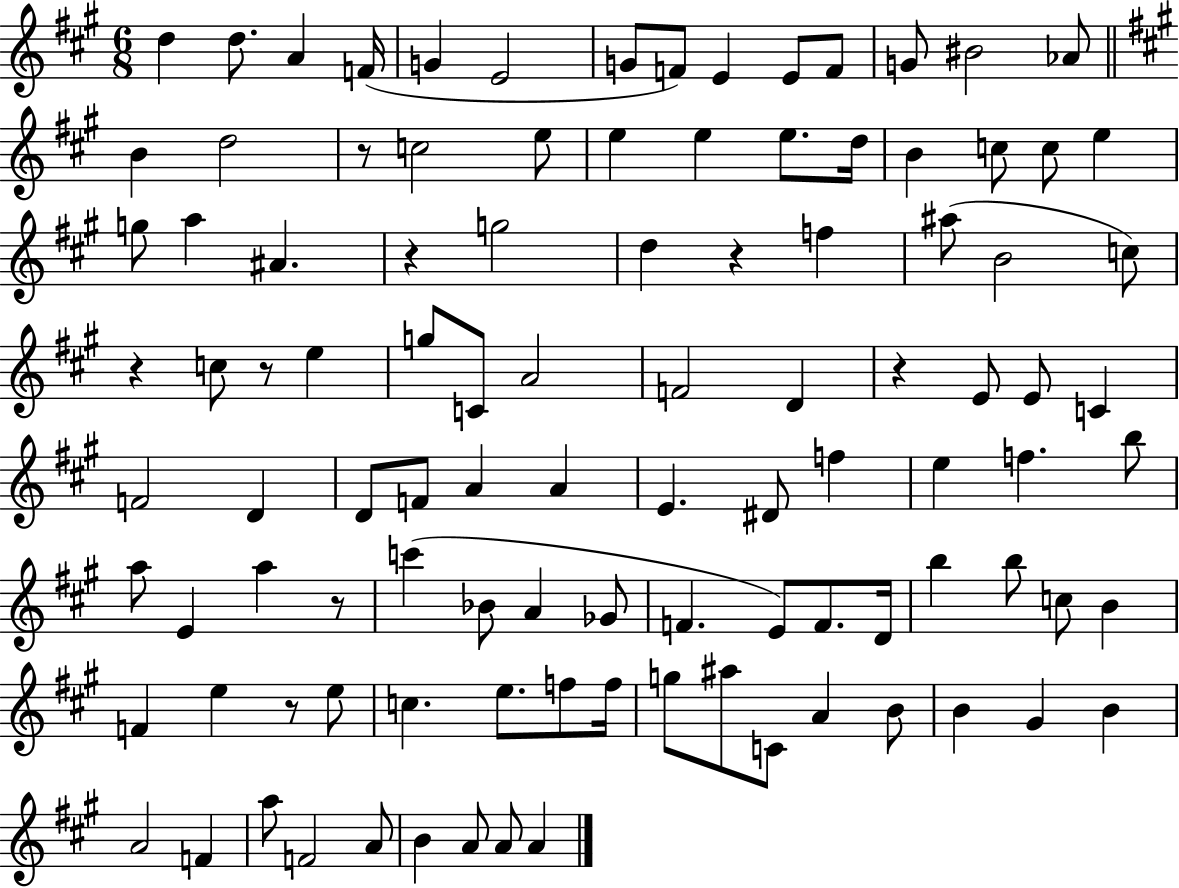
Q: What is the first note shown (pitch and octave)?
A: D5